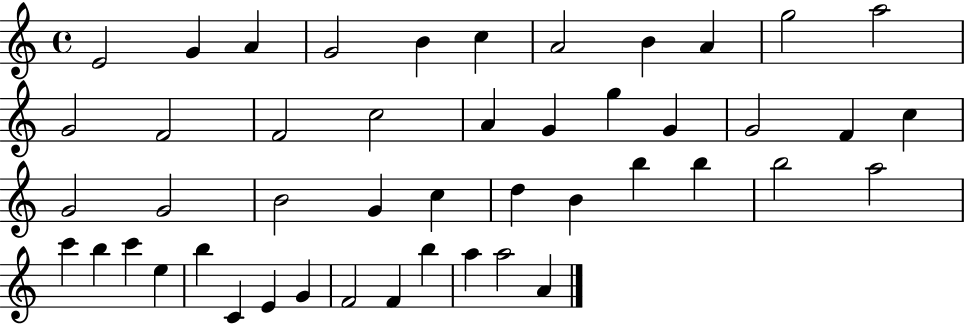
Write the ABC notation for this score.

X:1
T:
M:C
L:1/8
K:C
E4 G2 A2 | G4 B2 c2 | A4 B2 A2 | g4 a4 |
G4 F4 | F4 c4 | A2 G2 g2 G2 | G4 F2 c2 |
G4 G4 | B4 G2 c2 | d2 B2 b2 b2 | b4 a4 |
c'2 b2 c'2 e2 | b2 C2 E2 G2 | F4 F2 b2 | a2 a4 A2 |]